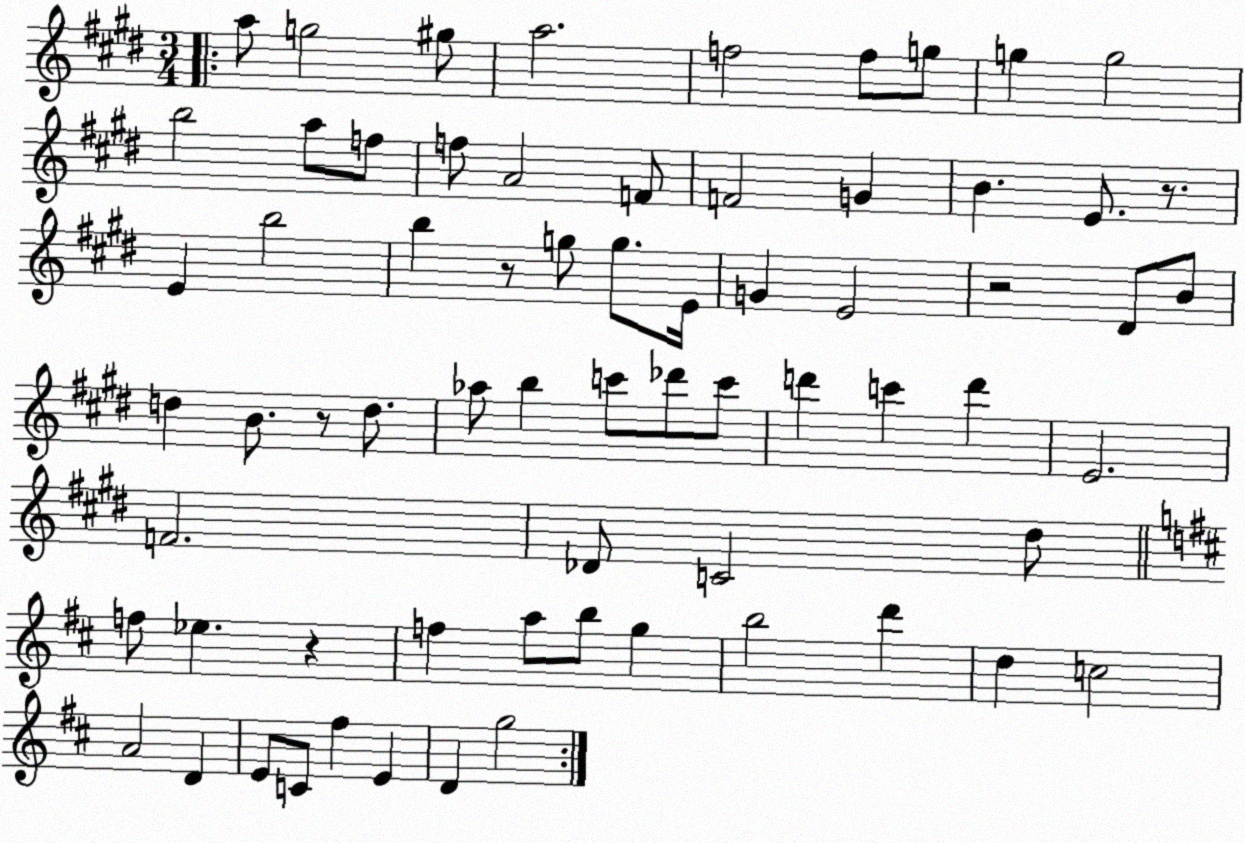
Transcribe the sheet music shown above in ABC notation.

X:1
T:
M:3/4
L:1/8
K:E
|: a =g4 ^g | a6 | =f4 =f =g | =g2 =g4 |
b4 a =f | =f A4 =F | =F4 =G2 | B3 E3/2 z3/2 |
E2 b4 | b2 z =g =g3/2 E/2 | =G2 E4 | z4 D B |
=d2 B3/2 z =d3/2 | _a b2 =c' _d' =c' | =d'2 =c'2 =d'2 | E6 |
=F6 | _D =C4 ^d ||
K:D
=f _e3 z2 | =f2 a b g2 | b4 d'2 | d2 =c4 |
A4 D2 | E =C f2 E2 | D2 g4 :|